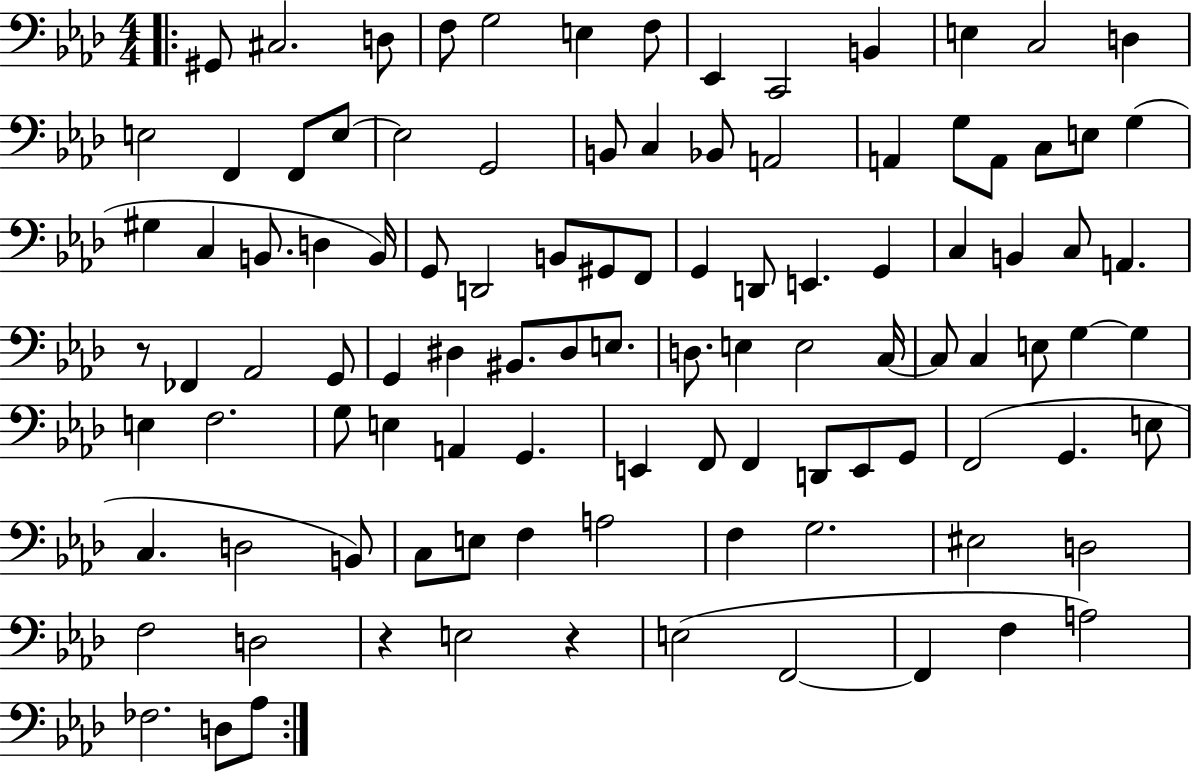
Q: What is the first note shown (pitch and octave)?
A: G#2